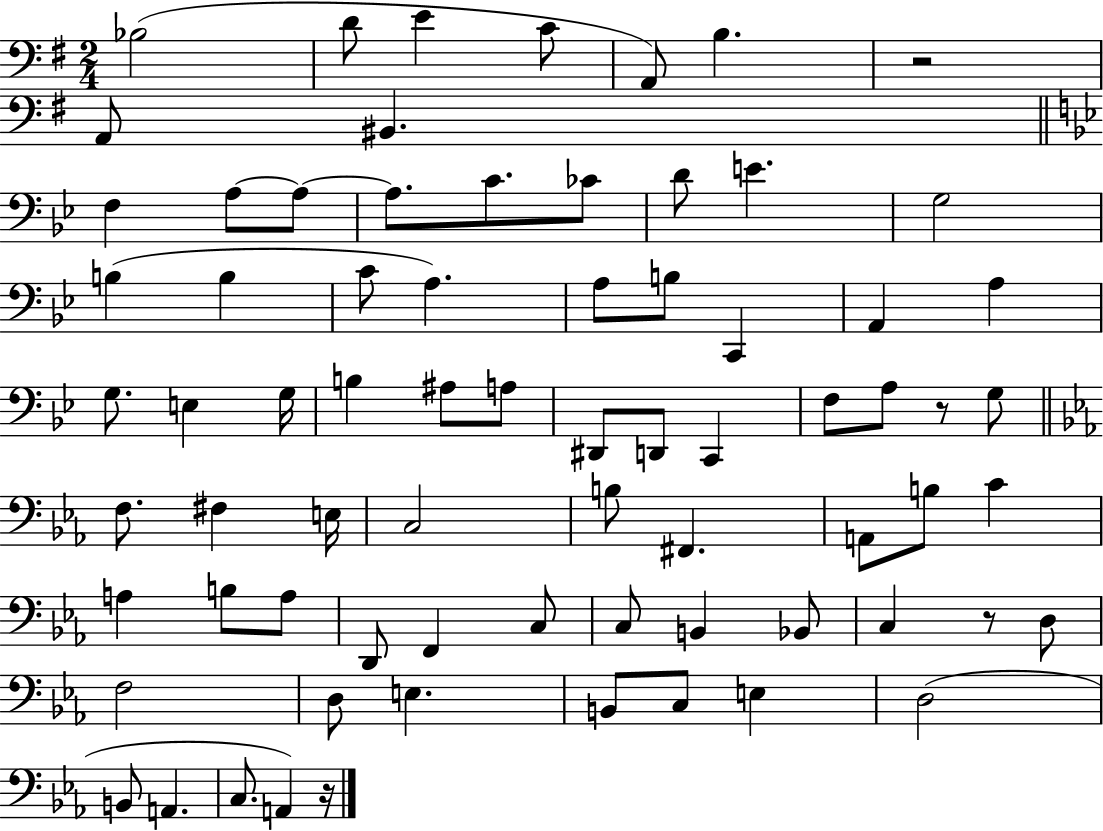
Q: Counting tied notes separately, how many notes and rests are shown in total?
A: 73